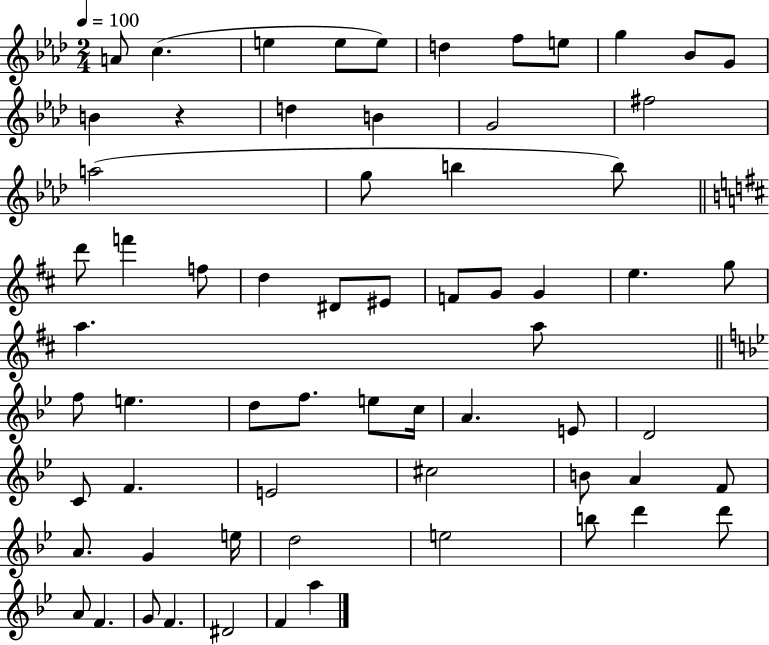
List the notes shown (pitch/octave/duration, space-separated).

A4/e C5/q. E5/q E5/e E5/e D5/q F5/e E5/e G5/q Bb4/e G4/e B4/q R/q D5/q B4/q G4/h F#5/h A5/h G5/e B5/q B5/e D6/e F6/q F5/e D5/q D#4/e E#4/e F4/e G4/e G4/q E5/q. G5/e A5/q. A5/e F5/e E5/q. D5/e F5/e. E5/e C5/s A4/q. E4/e D4/h C4/e F4/q. E4/h C#5/h B4/e A4/q F4/e A4/e. G4/q E5/s D5/h E5/h B5/e D6/q D6/e A4/e F4/q. G4/e F4/q. D#4/h F4/q A5/q